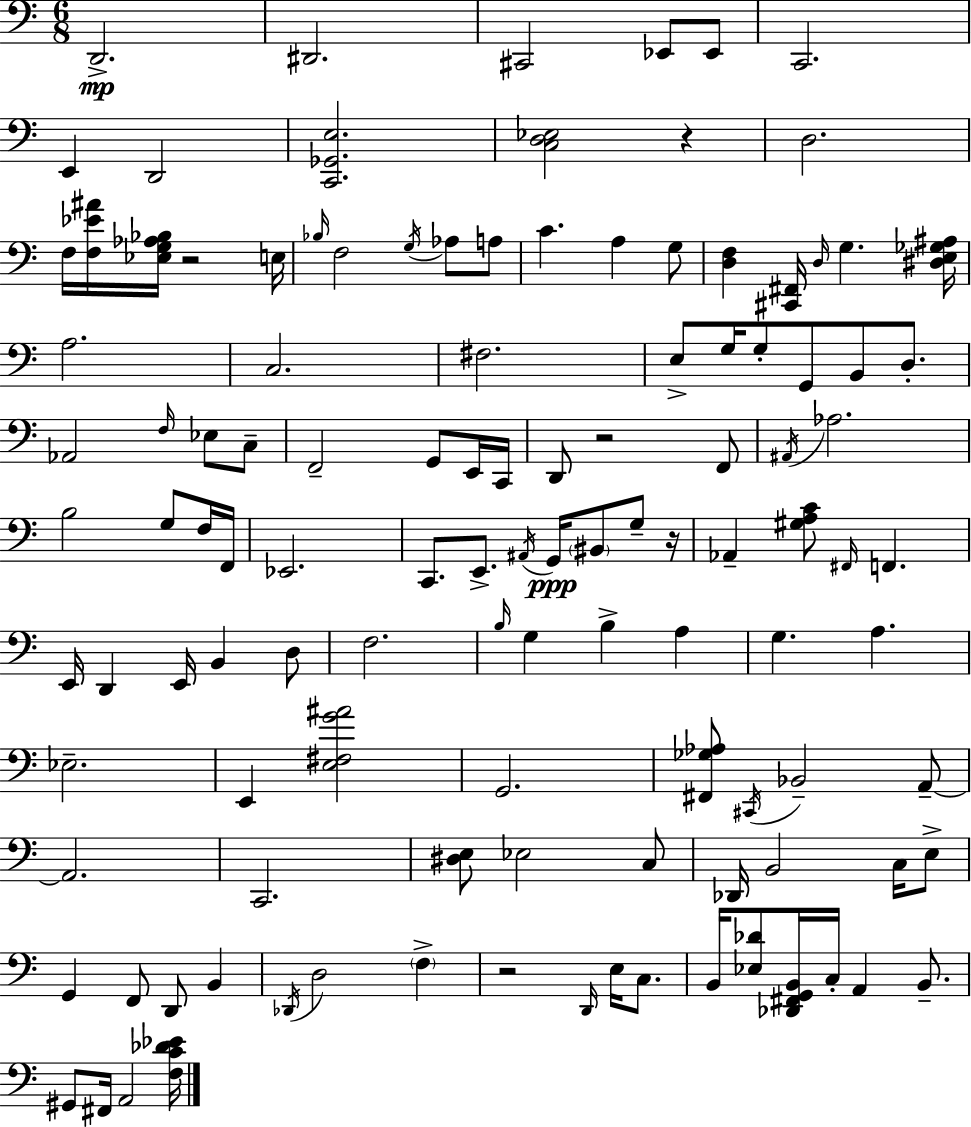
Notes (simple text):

D2/h. D#2/h. C#2/h Eb2/e Eb2/e C2/h. E2/q D2/h [C2,Gb2,E3]/h. [C3,D3,Eb3]/h R/q D3/h. F3/s [F3,Eb4,A#4]/s [Eb3,G3,Ab3,Bb3]/s R/h E3/s {Bb3/s} F3/h {G3/s} Ab3/e A3/e C4/q. A3/q G3/e [D3,F3]/q [C#2,F#2]/s {D3/s} G3/q. [D#3,E3,Gb3,A#3]/s A3/h. C3/h. F#3/h. E3/e G3/s G3/e G2/e B2/e D3/e. Ab2/h {F3/s} Eb3/e C3/e F2/h G2/e E2/s C2/s D2/e R/h F2/e {A#2/s} Ab3/h. B3/h G3/e F3/s F2/s Eb2/h. C2/e. E2/e. {A#2/s} G2/s B#2/e G3/e R/s Ab2/q [G#3,A3,C4]/e {F#2/s} F2/q. E2/s D2/q E2/s B2/q D3/e F3/h. {B3/s} G3/q B3/q A3/q G3/q. A3/q. Eb3/h. E2/q [E3,F#3,G4,A#4]/h G2/h. [F#2,Gb3,Ab3]/e {C#2/s} Bb2/h A2/e A2/h. C2/h. [D#3,E3]/e Eb3/h C3/e Db2/s B2/h C3/s E3/e G2/q F2/e D2/e B2/q {Db2/s} D3/h F3/q R/h {D2/s} E3/s C3/e. B2/s [Eb3,Db4]/e [Db2,F#2,G2,B2]/s C3/s A2/q B2/e. G#2/e F#2/s A2/h [F3,C4,Db4,Eb4]/s